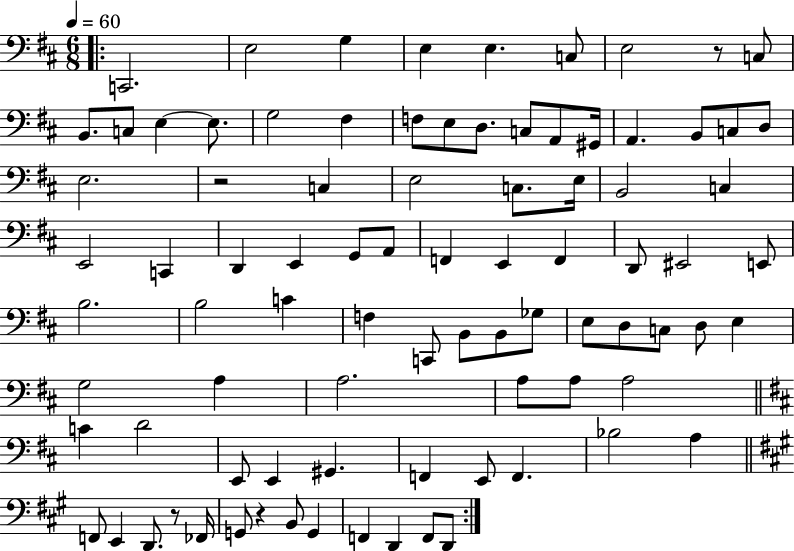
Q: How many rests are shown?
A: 4